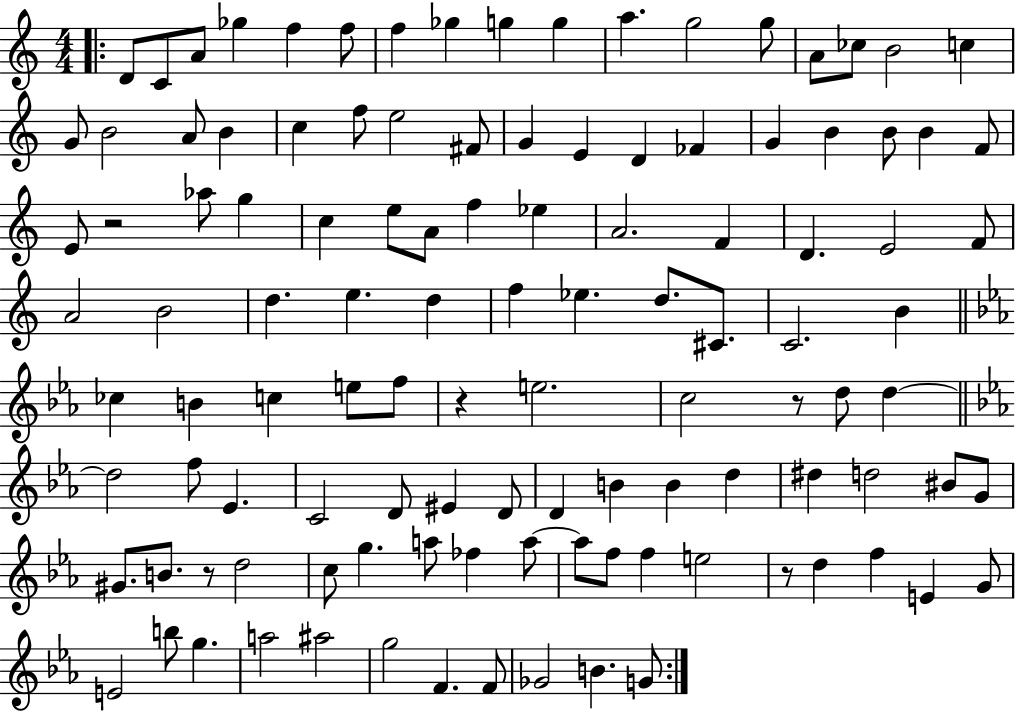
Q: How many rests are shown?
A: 5